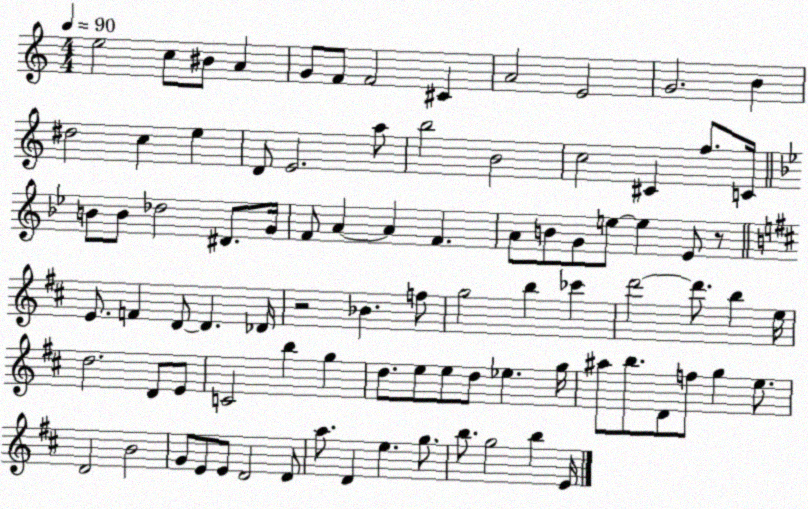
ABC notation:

X:1
T:
M:4/4
L:1/8
Q:1/4=90
K:C
e4 c ^B A2 | G F F4 ^C2 | A4 E4 | G6 B2 |
^d4 c2 e2 | D E6 a | b4 B4 | c4 ^C2 f3/2 =C/2 ||
K:Bb
=B =B _d4 ^D3/2 G/2 | F A2- A2 F3 | A =B G =e- =e2 _E z ||
K:D
E3/2 =F2 D- D3 _D/2 | z4 _B3 =f | g4 b2 _c'2 | d'4- d'3/2 b2 e/2 |
d6 D E | =C4 b2 g2 | d3/2 e e d _e3 g/2 | ^a b3/2 D =f g2 e3/2 |
D4 B4 | G E E D4 D | a3/2 D2 e3 g3/2 | b3/2 g4 b2 E/2 |]